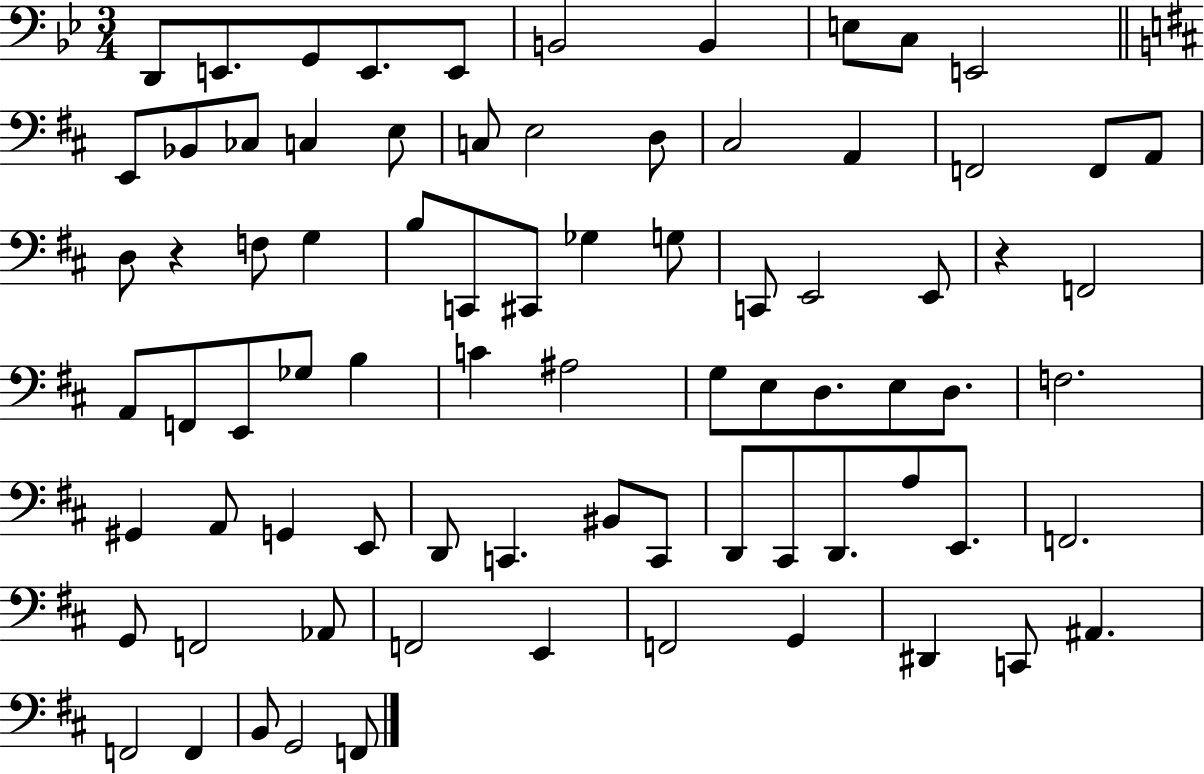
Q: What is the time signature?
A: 3/4